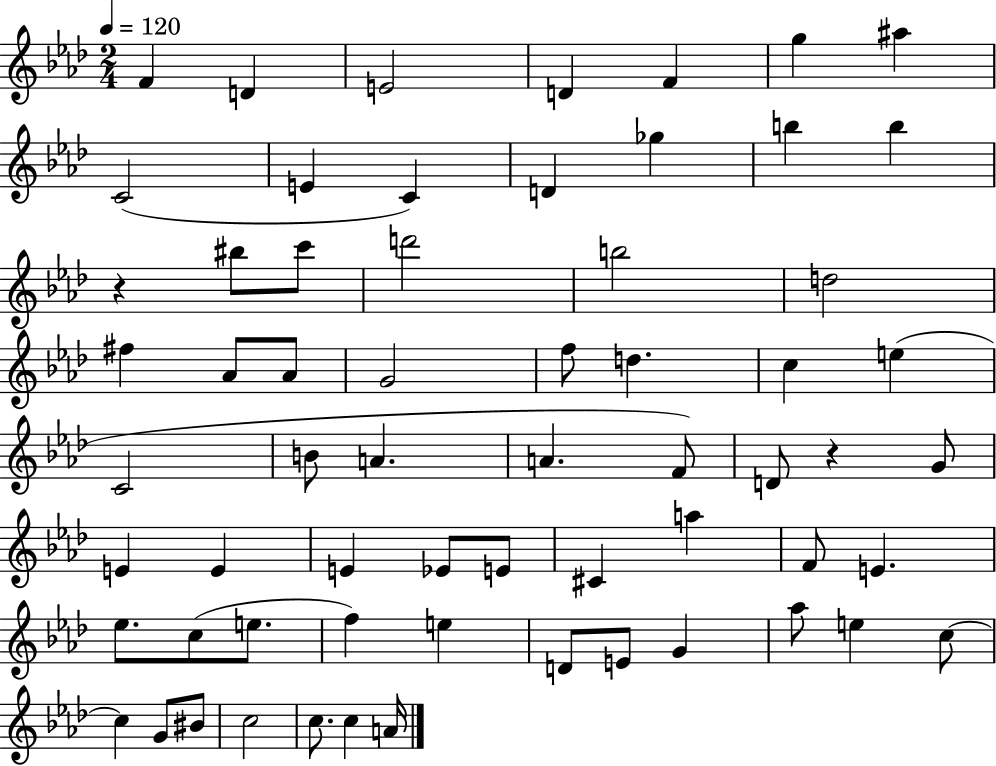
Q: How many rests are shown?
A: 2